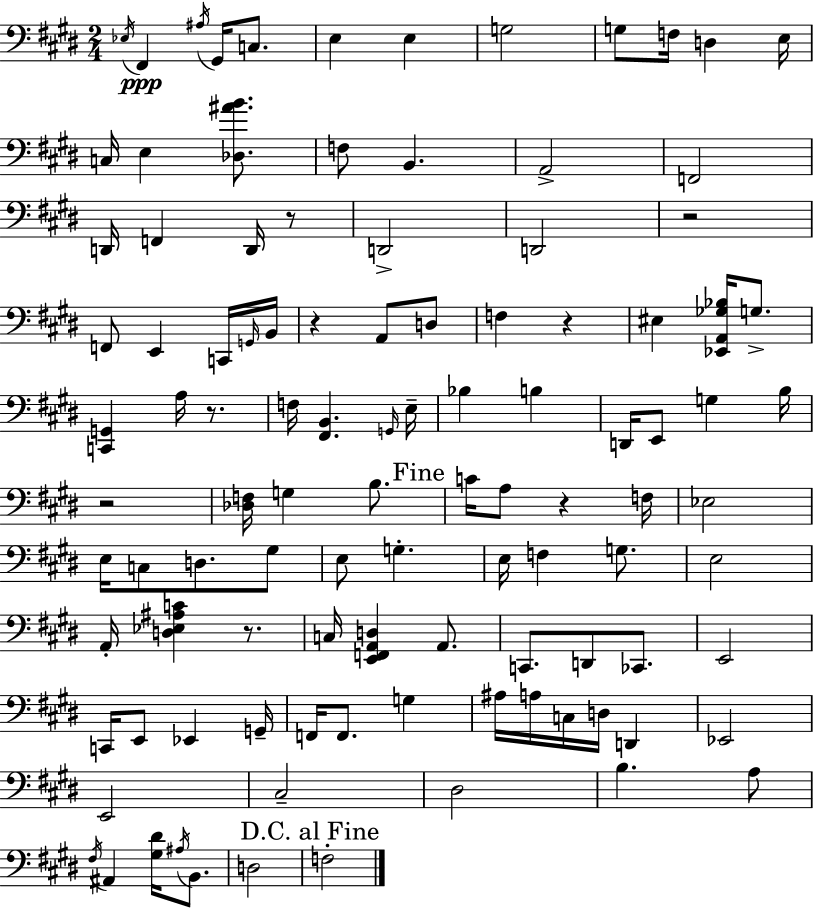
X:1
T:
M:2/4
L:1/8
K:E clef=bass
{/_E,/2} !ppp!F,,2 {/^A,/2} G,,/2 =C,3/2 | E,2 E,2 | =G,4 | =G, =F,/2 =D,2 E,/2 |
=C,/2 E,2 [_D,^AB]3/2 | =F, B,,3 | !accent!A,,4 | =F,,4 |
=D,,/2 =F,,2 =D,,/2 z | !accent!=D,,4 | =D,,4 | z4 |
=F,, E,,2 =C,,/2 {=G,,/2} B,,/2 | z2 A,, =D, | =F,2 z2 | ^E,2 [_E,,A,,_G,_B,]/2 !accent!=G,3/2 |
[=C,,=G,,]2 A,/2 z3/2 | =F,/2 [^F,,B,,]3 {=G,,/2} !tenuto!E,/2 | _B,2 =B,2 | =D,,/2 E,, =G,2 B,/2 |
z4 | [_D,=F,]/2 =G,2 B,3/2 "^Fine"| =C/2 A, z2 =F,/2 | _E,4 |
E,/2 =C, =D,3/2 G, | E, .=G,3 | E,/2 =F,2 =G,3/2 | E,4 |
.A,,/2 [=D,_E,^A,=C]2 z3/2 | =C,/2 [E,,=F,,A,,=D,]2 A,,3/2 | =C,,3/2 =D,, _C,,3/2 | E,,4 |
=C,,/2 E,, _E,,2 !tenuto!=G,,/2 | =F,,/2 =F,,3/2 =G,2 | ^A,/2 =A,/2 =C,/2 =D,/2 =D,,2 | _E,,4 |
E,,4 | !tenuto!C,4 | D,4 | B,3 A, |
{/F,/2} ^A,,2 [G,D]/2 {/^A,/2} B,,3/2 | =D,4 | .=F,4 "^D.C. al Fine"|]